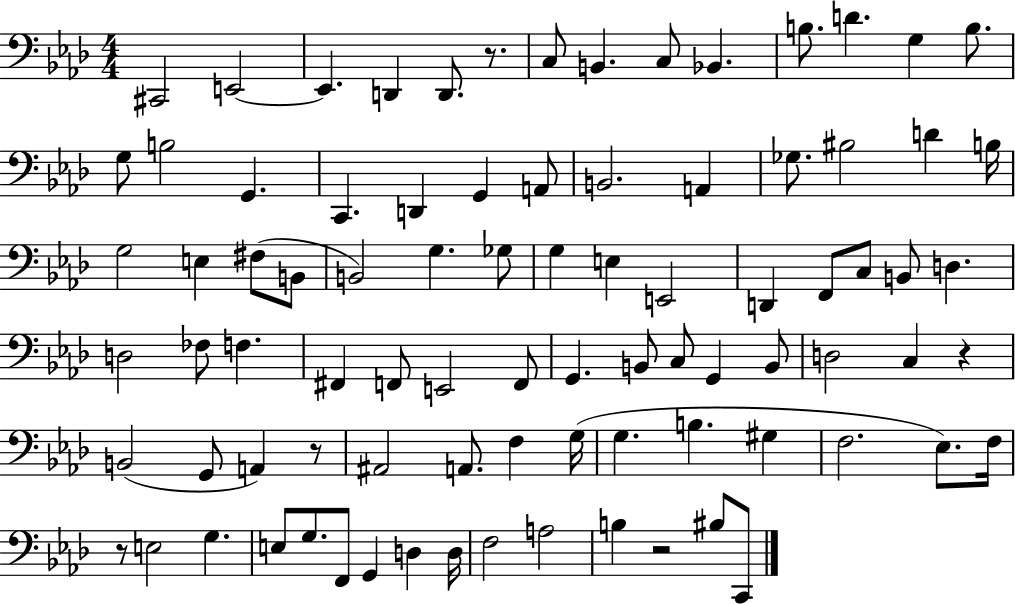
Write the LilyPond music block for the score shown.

{
  \clef bass
  \numericTimeSignature
  \time 4/4
  \key aes \major
  cis,2 e,2~ | e,4. d,4 d,8. r8. | c8 b,4. c8 bes,4. | b8. d'4. g4 b8. | \break g8 b2 g,4. | c,4. d,4 g,4 a,8 | b,2. a,4 | ges8. bis2 d'4 b16 | \break g2 e4 fis8( b,8 | b,2) g4. ges8 | g4 e4 e,2 | d,4 f,8 c8 b,8 d4. | \break d2 fes8 f4. | fis,4 f,8 e,2 f,8 | g,4. b,8 c8 g,4 b,8 | d2 c4 r4 | \break b,2( g,8 a,4) r8 | ais,2 a,8. f4 g16( | g4. b4. gis4 | f2. ees8.) f16 | \break r8 e2 g4. | e8 g8. f,8 g,4 d4 d16 | f2 a2 | b4 r2 bis8 c,8 | \break \bar "|."
}